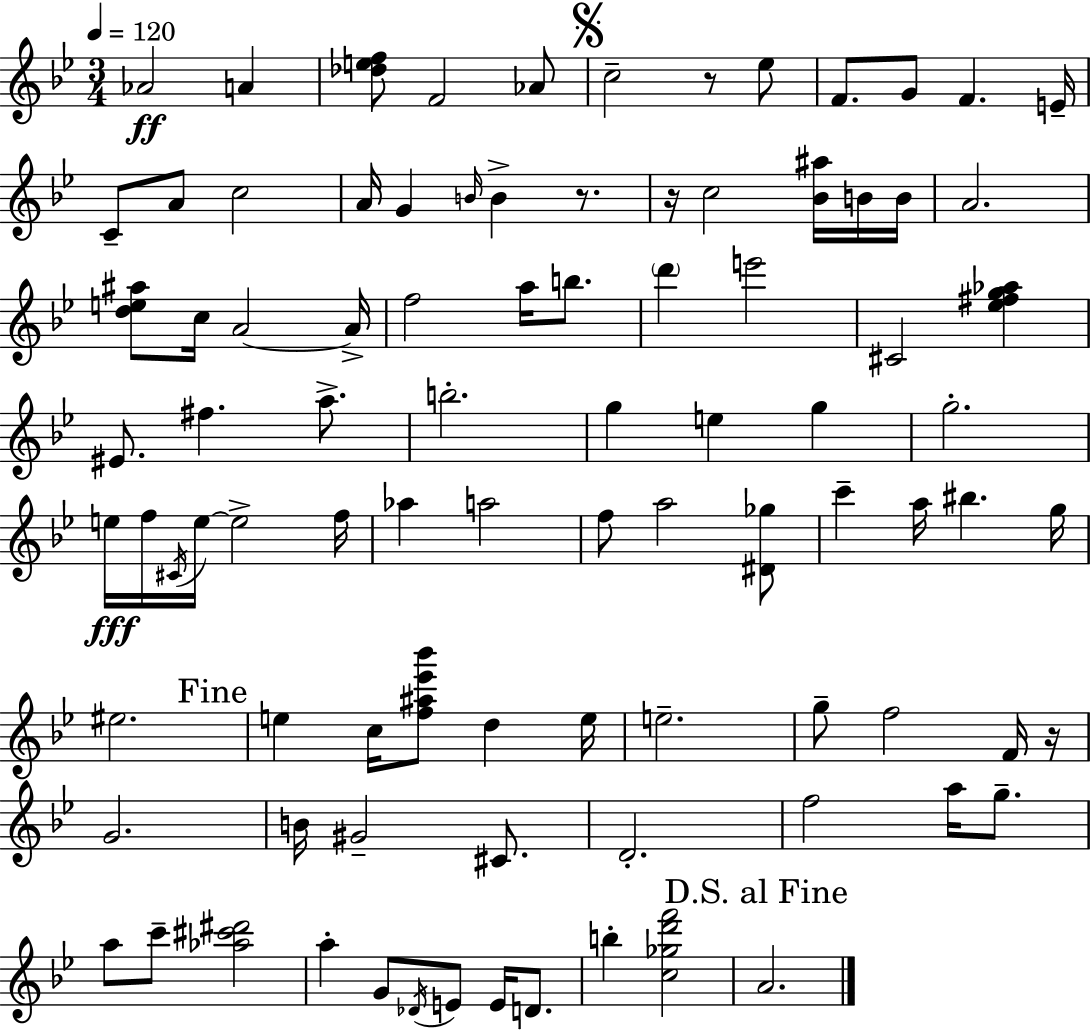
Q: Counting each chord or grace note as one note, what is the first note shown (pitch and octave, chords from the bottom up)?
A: Ab4